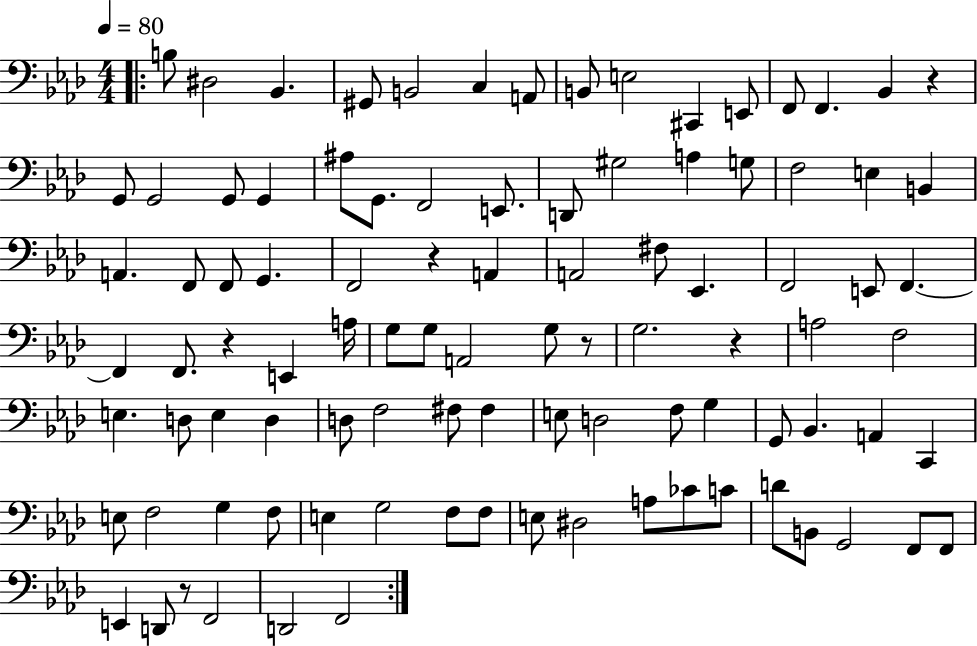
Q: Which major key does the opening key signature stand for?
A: Ab major